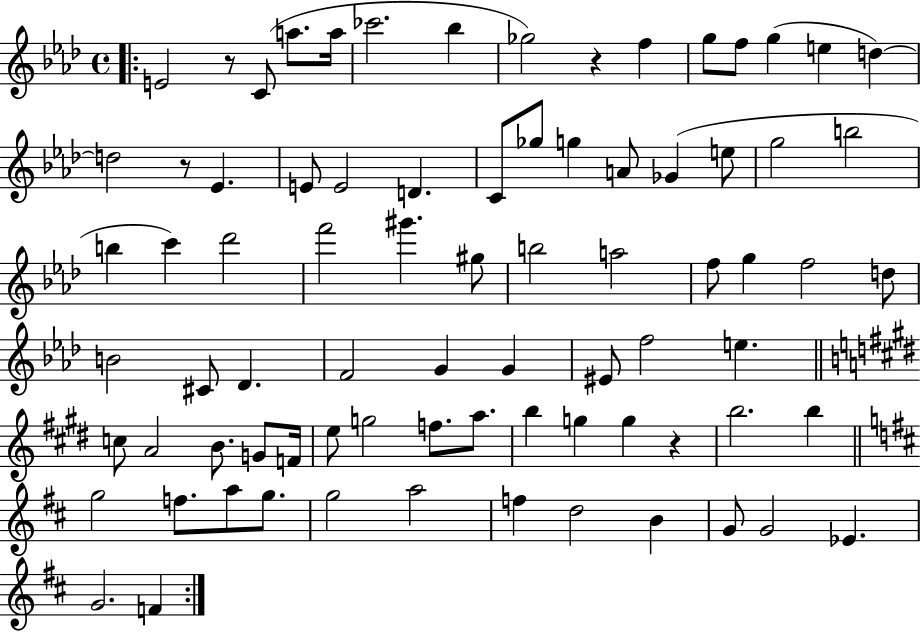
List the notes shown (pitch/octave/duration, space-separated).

E4/h R/e C4/e A5/e. A5/s Cb6/h. Bb5/q Gb5/h R/q F5/q G5/e F5/e G5/q E5/q D5/q D5/h R/e Eb4/q. E4/e E4/h D4/q. C4/e Gb5/e G5/q A4/e Gb4/q E5/e G5/h B5/h B5/q C6/q Db6/h F6/h G#6/q. G#5/e B5/h A5/h F5/e G5/q F5/h D5/e B4/h C#4/e Db4/q. F4/h G4/q G4/q E#4/e F5/h E5/q. C5/e A4/h B4/e. G4/e F4/s E5/e G5/h F5/e. A5/e. B5/q G5/q G5/q R/q B5/h. B5/q G5/h F5/e. A5/e G5/e. G5/h A5/h F5/q D5/h B4/q G4/e G4/h Eb4/q. G4/h. F4/q